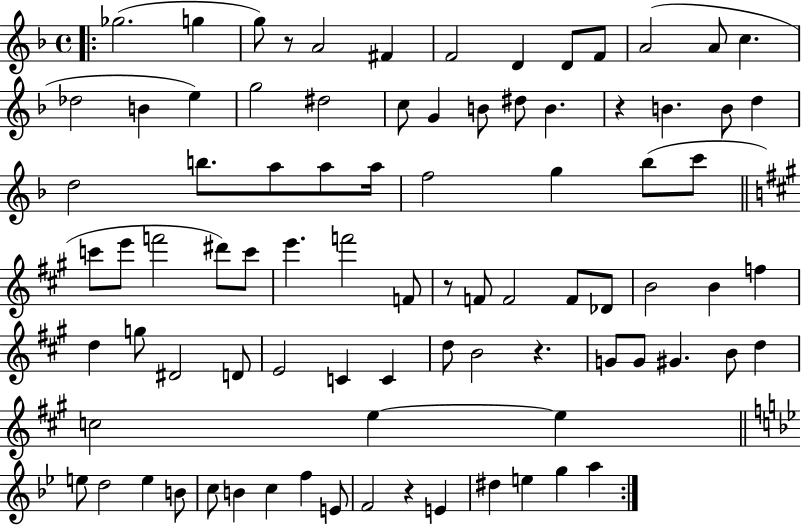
{
  \clef treble
  \time 4/4
  \defaultTimeSignature
  \key f \major
  \repeat volta 2 { \bar ".|:" ges''2.( g''4 | g''8) r8 a'2 fis'4 | f'2 d'4 d'8 f'8 | a'2( a'8 c''4. | \break des''2 b'4 e''4) | g''2 dis''2 | c''8 g'4 b'8 dis''8 b'4. | r4 b'4. b'8 d''4 | \break d''2 b''8. a''8 a''8 a''16 | f''2 g''4 bes''8( c'''8 | \bar "||" \break \key a \major c'''8 e'''8 f'''2 dis'''8) c'''8 | e'''4. f'''2 f'8 | r8 f'8 f'2 f'8 des'8 | b'2 b'4 f''4 | \break d''4 g''8 dis'2 d'8 | e'2 c'4 c'4 | d''8 b'2 r4. | g'8 g'8 gis'4. b'8 d''4 | \break c''2 e''4~ e''4 | \bar "||" \break \key g \minor e''8 d''2 e''4 b'8 | c''8 b'4 c''4 f''4 e'8 | f'2 r4 e'4 | dis''4 e''4 g''4 a''4 | \break }
}